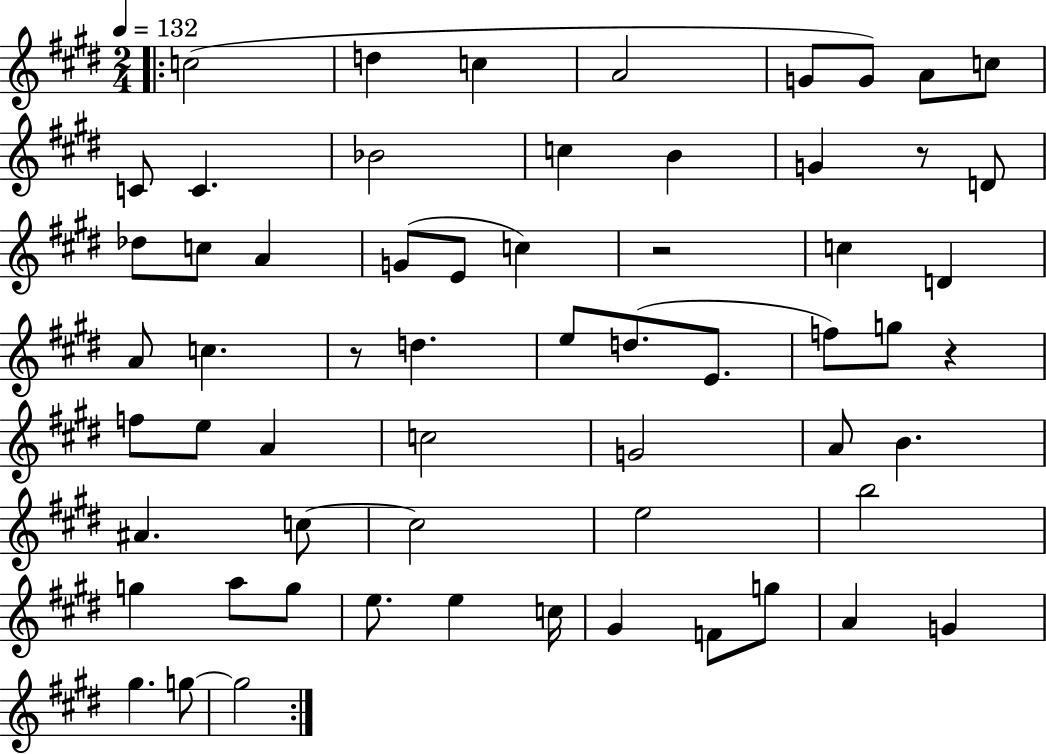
C5/h D5/q C5/q A4/h G4/e G4/e A4/e C5/e C4/e C4/q. Bb4/h C5/q B4/q G4/q R/e D4/e Db5/e C5/e A4/q G4/e E4/e C5/q R/h C5/q D4/q A4/e C5/q. R/e D5/q. E5/e D5/e. E4/e. F5/e G5/e R/q F5/e E5/e A4/q C5/h G4/h A4/e B4/q. A#4/q. C5/e C5/h E5/h B5/h G5/q A5/e G5/e E5/e. E5/q C5/s G#4/q F4/e G5/e A4/q G4/q G#5/q. G5/e G5/h